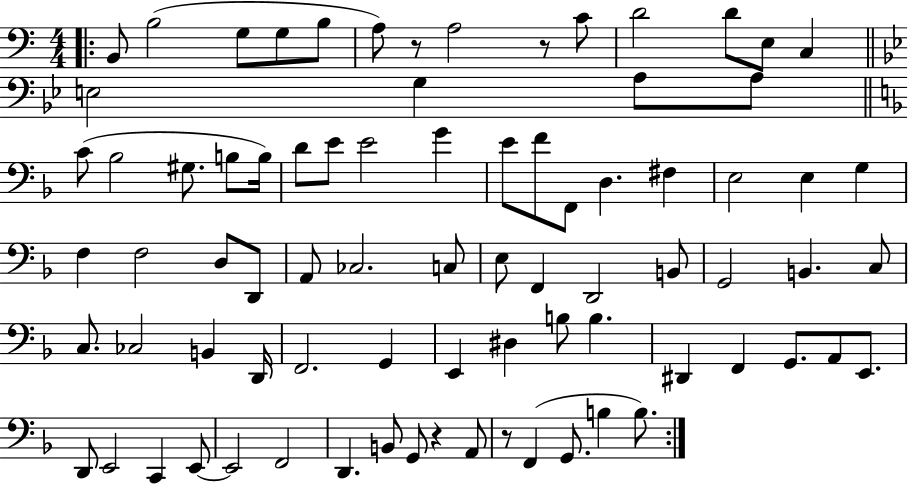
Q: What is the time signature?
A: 4/4